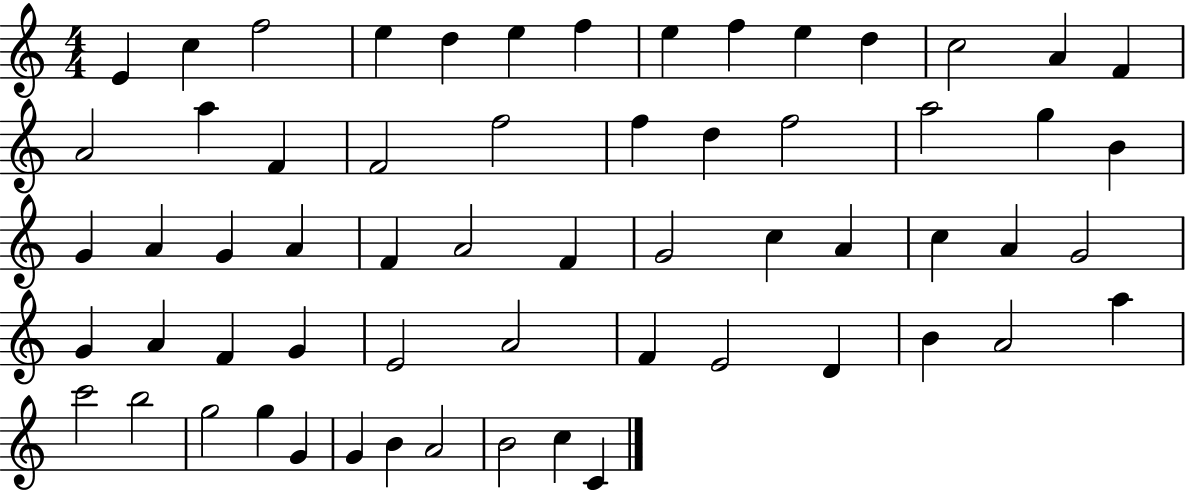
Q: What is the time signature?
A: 4/4